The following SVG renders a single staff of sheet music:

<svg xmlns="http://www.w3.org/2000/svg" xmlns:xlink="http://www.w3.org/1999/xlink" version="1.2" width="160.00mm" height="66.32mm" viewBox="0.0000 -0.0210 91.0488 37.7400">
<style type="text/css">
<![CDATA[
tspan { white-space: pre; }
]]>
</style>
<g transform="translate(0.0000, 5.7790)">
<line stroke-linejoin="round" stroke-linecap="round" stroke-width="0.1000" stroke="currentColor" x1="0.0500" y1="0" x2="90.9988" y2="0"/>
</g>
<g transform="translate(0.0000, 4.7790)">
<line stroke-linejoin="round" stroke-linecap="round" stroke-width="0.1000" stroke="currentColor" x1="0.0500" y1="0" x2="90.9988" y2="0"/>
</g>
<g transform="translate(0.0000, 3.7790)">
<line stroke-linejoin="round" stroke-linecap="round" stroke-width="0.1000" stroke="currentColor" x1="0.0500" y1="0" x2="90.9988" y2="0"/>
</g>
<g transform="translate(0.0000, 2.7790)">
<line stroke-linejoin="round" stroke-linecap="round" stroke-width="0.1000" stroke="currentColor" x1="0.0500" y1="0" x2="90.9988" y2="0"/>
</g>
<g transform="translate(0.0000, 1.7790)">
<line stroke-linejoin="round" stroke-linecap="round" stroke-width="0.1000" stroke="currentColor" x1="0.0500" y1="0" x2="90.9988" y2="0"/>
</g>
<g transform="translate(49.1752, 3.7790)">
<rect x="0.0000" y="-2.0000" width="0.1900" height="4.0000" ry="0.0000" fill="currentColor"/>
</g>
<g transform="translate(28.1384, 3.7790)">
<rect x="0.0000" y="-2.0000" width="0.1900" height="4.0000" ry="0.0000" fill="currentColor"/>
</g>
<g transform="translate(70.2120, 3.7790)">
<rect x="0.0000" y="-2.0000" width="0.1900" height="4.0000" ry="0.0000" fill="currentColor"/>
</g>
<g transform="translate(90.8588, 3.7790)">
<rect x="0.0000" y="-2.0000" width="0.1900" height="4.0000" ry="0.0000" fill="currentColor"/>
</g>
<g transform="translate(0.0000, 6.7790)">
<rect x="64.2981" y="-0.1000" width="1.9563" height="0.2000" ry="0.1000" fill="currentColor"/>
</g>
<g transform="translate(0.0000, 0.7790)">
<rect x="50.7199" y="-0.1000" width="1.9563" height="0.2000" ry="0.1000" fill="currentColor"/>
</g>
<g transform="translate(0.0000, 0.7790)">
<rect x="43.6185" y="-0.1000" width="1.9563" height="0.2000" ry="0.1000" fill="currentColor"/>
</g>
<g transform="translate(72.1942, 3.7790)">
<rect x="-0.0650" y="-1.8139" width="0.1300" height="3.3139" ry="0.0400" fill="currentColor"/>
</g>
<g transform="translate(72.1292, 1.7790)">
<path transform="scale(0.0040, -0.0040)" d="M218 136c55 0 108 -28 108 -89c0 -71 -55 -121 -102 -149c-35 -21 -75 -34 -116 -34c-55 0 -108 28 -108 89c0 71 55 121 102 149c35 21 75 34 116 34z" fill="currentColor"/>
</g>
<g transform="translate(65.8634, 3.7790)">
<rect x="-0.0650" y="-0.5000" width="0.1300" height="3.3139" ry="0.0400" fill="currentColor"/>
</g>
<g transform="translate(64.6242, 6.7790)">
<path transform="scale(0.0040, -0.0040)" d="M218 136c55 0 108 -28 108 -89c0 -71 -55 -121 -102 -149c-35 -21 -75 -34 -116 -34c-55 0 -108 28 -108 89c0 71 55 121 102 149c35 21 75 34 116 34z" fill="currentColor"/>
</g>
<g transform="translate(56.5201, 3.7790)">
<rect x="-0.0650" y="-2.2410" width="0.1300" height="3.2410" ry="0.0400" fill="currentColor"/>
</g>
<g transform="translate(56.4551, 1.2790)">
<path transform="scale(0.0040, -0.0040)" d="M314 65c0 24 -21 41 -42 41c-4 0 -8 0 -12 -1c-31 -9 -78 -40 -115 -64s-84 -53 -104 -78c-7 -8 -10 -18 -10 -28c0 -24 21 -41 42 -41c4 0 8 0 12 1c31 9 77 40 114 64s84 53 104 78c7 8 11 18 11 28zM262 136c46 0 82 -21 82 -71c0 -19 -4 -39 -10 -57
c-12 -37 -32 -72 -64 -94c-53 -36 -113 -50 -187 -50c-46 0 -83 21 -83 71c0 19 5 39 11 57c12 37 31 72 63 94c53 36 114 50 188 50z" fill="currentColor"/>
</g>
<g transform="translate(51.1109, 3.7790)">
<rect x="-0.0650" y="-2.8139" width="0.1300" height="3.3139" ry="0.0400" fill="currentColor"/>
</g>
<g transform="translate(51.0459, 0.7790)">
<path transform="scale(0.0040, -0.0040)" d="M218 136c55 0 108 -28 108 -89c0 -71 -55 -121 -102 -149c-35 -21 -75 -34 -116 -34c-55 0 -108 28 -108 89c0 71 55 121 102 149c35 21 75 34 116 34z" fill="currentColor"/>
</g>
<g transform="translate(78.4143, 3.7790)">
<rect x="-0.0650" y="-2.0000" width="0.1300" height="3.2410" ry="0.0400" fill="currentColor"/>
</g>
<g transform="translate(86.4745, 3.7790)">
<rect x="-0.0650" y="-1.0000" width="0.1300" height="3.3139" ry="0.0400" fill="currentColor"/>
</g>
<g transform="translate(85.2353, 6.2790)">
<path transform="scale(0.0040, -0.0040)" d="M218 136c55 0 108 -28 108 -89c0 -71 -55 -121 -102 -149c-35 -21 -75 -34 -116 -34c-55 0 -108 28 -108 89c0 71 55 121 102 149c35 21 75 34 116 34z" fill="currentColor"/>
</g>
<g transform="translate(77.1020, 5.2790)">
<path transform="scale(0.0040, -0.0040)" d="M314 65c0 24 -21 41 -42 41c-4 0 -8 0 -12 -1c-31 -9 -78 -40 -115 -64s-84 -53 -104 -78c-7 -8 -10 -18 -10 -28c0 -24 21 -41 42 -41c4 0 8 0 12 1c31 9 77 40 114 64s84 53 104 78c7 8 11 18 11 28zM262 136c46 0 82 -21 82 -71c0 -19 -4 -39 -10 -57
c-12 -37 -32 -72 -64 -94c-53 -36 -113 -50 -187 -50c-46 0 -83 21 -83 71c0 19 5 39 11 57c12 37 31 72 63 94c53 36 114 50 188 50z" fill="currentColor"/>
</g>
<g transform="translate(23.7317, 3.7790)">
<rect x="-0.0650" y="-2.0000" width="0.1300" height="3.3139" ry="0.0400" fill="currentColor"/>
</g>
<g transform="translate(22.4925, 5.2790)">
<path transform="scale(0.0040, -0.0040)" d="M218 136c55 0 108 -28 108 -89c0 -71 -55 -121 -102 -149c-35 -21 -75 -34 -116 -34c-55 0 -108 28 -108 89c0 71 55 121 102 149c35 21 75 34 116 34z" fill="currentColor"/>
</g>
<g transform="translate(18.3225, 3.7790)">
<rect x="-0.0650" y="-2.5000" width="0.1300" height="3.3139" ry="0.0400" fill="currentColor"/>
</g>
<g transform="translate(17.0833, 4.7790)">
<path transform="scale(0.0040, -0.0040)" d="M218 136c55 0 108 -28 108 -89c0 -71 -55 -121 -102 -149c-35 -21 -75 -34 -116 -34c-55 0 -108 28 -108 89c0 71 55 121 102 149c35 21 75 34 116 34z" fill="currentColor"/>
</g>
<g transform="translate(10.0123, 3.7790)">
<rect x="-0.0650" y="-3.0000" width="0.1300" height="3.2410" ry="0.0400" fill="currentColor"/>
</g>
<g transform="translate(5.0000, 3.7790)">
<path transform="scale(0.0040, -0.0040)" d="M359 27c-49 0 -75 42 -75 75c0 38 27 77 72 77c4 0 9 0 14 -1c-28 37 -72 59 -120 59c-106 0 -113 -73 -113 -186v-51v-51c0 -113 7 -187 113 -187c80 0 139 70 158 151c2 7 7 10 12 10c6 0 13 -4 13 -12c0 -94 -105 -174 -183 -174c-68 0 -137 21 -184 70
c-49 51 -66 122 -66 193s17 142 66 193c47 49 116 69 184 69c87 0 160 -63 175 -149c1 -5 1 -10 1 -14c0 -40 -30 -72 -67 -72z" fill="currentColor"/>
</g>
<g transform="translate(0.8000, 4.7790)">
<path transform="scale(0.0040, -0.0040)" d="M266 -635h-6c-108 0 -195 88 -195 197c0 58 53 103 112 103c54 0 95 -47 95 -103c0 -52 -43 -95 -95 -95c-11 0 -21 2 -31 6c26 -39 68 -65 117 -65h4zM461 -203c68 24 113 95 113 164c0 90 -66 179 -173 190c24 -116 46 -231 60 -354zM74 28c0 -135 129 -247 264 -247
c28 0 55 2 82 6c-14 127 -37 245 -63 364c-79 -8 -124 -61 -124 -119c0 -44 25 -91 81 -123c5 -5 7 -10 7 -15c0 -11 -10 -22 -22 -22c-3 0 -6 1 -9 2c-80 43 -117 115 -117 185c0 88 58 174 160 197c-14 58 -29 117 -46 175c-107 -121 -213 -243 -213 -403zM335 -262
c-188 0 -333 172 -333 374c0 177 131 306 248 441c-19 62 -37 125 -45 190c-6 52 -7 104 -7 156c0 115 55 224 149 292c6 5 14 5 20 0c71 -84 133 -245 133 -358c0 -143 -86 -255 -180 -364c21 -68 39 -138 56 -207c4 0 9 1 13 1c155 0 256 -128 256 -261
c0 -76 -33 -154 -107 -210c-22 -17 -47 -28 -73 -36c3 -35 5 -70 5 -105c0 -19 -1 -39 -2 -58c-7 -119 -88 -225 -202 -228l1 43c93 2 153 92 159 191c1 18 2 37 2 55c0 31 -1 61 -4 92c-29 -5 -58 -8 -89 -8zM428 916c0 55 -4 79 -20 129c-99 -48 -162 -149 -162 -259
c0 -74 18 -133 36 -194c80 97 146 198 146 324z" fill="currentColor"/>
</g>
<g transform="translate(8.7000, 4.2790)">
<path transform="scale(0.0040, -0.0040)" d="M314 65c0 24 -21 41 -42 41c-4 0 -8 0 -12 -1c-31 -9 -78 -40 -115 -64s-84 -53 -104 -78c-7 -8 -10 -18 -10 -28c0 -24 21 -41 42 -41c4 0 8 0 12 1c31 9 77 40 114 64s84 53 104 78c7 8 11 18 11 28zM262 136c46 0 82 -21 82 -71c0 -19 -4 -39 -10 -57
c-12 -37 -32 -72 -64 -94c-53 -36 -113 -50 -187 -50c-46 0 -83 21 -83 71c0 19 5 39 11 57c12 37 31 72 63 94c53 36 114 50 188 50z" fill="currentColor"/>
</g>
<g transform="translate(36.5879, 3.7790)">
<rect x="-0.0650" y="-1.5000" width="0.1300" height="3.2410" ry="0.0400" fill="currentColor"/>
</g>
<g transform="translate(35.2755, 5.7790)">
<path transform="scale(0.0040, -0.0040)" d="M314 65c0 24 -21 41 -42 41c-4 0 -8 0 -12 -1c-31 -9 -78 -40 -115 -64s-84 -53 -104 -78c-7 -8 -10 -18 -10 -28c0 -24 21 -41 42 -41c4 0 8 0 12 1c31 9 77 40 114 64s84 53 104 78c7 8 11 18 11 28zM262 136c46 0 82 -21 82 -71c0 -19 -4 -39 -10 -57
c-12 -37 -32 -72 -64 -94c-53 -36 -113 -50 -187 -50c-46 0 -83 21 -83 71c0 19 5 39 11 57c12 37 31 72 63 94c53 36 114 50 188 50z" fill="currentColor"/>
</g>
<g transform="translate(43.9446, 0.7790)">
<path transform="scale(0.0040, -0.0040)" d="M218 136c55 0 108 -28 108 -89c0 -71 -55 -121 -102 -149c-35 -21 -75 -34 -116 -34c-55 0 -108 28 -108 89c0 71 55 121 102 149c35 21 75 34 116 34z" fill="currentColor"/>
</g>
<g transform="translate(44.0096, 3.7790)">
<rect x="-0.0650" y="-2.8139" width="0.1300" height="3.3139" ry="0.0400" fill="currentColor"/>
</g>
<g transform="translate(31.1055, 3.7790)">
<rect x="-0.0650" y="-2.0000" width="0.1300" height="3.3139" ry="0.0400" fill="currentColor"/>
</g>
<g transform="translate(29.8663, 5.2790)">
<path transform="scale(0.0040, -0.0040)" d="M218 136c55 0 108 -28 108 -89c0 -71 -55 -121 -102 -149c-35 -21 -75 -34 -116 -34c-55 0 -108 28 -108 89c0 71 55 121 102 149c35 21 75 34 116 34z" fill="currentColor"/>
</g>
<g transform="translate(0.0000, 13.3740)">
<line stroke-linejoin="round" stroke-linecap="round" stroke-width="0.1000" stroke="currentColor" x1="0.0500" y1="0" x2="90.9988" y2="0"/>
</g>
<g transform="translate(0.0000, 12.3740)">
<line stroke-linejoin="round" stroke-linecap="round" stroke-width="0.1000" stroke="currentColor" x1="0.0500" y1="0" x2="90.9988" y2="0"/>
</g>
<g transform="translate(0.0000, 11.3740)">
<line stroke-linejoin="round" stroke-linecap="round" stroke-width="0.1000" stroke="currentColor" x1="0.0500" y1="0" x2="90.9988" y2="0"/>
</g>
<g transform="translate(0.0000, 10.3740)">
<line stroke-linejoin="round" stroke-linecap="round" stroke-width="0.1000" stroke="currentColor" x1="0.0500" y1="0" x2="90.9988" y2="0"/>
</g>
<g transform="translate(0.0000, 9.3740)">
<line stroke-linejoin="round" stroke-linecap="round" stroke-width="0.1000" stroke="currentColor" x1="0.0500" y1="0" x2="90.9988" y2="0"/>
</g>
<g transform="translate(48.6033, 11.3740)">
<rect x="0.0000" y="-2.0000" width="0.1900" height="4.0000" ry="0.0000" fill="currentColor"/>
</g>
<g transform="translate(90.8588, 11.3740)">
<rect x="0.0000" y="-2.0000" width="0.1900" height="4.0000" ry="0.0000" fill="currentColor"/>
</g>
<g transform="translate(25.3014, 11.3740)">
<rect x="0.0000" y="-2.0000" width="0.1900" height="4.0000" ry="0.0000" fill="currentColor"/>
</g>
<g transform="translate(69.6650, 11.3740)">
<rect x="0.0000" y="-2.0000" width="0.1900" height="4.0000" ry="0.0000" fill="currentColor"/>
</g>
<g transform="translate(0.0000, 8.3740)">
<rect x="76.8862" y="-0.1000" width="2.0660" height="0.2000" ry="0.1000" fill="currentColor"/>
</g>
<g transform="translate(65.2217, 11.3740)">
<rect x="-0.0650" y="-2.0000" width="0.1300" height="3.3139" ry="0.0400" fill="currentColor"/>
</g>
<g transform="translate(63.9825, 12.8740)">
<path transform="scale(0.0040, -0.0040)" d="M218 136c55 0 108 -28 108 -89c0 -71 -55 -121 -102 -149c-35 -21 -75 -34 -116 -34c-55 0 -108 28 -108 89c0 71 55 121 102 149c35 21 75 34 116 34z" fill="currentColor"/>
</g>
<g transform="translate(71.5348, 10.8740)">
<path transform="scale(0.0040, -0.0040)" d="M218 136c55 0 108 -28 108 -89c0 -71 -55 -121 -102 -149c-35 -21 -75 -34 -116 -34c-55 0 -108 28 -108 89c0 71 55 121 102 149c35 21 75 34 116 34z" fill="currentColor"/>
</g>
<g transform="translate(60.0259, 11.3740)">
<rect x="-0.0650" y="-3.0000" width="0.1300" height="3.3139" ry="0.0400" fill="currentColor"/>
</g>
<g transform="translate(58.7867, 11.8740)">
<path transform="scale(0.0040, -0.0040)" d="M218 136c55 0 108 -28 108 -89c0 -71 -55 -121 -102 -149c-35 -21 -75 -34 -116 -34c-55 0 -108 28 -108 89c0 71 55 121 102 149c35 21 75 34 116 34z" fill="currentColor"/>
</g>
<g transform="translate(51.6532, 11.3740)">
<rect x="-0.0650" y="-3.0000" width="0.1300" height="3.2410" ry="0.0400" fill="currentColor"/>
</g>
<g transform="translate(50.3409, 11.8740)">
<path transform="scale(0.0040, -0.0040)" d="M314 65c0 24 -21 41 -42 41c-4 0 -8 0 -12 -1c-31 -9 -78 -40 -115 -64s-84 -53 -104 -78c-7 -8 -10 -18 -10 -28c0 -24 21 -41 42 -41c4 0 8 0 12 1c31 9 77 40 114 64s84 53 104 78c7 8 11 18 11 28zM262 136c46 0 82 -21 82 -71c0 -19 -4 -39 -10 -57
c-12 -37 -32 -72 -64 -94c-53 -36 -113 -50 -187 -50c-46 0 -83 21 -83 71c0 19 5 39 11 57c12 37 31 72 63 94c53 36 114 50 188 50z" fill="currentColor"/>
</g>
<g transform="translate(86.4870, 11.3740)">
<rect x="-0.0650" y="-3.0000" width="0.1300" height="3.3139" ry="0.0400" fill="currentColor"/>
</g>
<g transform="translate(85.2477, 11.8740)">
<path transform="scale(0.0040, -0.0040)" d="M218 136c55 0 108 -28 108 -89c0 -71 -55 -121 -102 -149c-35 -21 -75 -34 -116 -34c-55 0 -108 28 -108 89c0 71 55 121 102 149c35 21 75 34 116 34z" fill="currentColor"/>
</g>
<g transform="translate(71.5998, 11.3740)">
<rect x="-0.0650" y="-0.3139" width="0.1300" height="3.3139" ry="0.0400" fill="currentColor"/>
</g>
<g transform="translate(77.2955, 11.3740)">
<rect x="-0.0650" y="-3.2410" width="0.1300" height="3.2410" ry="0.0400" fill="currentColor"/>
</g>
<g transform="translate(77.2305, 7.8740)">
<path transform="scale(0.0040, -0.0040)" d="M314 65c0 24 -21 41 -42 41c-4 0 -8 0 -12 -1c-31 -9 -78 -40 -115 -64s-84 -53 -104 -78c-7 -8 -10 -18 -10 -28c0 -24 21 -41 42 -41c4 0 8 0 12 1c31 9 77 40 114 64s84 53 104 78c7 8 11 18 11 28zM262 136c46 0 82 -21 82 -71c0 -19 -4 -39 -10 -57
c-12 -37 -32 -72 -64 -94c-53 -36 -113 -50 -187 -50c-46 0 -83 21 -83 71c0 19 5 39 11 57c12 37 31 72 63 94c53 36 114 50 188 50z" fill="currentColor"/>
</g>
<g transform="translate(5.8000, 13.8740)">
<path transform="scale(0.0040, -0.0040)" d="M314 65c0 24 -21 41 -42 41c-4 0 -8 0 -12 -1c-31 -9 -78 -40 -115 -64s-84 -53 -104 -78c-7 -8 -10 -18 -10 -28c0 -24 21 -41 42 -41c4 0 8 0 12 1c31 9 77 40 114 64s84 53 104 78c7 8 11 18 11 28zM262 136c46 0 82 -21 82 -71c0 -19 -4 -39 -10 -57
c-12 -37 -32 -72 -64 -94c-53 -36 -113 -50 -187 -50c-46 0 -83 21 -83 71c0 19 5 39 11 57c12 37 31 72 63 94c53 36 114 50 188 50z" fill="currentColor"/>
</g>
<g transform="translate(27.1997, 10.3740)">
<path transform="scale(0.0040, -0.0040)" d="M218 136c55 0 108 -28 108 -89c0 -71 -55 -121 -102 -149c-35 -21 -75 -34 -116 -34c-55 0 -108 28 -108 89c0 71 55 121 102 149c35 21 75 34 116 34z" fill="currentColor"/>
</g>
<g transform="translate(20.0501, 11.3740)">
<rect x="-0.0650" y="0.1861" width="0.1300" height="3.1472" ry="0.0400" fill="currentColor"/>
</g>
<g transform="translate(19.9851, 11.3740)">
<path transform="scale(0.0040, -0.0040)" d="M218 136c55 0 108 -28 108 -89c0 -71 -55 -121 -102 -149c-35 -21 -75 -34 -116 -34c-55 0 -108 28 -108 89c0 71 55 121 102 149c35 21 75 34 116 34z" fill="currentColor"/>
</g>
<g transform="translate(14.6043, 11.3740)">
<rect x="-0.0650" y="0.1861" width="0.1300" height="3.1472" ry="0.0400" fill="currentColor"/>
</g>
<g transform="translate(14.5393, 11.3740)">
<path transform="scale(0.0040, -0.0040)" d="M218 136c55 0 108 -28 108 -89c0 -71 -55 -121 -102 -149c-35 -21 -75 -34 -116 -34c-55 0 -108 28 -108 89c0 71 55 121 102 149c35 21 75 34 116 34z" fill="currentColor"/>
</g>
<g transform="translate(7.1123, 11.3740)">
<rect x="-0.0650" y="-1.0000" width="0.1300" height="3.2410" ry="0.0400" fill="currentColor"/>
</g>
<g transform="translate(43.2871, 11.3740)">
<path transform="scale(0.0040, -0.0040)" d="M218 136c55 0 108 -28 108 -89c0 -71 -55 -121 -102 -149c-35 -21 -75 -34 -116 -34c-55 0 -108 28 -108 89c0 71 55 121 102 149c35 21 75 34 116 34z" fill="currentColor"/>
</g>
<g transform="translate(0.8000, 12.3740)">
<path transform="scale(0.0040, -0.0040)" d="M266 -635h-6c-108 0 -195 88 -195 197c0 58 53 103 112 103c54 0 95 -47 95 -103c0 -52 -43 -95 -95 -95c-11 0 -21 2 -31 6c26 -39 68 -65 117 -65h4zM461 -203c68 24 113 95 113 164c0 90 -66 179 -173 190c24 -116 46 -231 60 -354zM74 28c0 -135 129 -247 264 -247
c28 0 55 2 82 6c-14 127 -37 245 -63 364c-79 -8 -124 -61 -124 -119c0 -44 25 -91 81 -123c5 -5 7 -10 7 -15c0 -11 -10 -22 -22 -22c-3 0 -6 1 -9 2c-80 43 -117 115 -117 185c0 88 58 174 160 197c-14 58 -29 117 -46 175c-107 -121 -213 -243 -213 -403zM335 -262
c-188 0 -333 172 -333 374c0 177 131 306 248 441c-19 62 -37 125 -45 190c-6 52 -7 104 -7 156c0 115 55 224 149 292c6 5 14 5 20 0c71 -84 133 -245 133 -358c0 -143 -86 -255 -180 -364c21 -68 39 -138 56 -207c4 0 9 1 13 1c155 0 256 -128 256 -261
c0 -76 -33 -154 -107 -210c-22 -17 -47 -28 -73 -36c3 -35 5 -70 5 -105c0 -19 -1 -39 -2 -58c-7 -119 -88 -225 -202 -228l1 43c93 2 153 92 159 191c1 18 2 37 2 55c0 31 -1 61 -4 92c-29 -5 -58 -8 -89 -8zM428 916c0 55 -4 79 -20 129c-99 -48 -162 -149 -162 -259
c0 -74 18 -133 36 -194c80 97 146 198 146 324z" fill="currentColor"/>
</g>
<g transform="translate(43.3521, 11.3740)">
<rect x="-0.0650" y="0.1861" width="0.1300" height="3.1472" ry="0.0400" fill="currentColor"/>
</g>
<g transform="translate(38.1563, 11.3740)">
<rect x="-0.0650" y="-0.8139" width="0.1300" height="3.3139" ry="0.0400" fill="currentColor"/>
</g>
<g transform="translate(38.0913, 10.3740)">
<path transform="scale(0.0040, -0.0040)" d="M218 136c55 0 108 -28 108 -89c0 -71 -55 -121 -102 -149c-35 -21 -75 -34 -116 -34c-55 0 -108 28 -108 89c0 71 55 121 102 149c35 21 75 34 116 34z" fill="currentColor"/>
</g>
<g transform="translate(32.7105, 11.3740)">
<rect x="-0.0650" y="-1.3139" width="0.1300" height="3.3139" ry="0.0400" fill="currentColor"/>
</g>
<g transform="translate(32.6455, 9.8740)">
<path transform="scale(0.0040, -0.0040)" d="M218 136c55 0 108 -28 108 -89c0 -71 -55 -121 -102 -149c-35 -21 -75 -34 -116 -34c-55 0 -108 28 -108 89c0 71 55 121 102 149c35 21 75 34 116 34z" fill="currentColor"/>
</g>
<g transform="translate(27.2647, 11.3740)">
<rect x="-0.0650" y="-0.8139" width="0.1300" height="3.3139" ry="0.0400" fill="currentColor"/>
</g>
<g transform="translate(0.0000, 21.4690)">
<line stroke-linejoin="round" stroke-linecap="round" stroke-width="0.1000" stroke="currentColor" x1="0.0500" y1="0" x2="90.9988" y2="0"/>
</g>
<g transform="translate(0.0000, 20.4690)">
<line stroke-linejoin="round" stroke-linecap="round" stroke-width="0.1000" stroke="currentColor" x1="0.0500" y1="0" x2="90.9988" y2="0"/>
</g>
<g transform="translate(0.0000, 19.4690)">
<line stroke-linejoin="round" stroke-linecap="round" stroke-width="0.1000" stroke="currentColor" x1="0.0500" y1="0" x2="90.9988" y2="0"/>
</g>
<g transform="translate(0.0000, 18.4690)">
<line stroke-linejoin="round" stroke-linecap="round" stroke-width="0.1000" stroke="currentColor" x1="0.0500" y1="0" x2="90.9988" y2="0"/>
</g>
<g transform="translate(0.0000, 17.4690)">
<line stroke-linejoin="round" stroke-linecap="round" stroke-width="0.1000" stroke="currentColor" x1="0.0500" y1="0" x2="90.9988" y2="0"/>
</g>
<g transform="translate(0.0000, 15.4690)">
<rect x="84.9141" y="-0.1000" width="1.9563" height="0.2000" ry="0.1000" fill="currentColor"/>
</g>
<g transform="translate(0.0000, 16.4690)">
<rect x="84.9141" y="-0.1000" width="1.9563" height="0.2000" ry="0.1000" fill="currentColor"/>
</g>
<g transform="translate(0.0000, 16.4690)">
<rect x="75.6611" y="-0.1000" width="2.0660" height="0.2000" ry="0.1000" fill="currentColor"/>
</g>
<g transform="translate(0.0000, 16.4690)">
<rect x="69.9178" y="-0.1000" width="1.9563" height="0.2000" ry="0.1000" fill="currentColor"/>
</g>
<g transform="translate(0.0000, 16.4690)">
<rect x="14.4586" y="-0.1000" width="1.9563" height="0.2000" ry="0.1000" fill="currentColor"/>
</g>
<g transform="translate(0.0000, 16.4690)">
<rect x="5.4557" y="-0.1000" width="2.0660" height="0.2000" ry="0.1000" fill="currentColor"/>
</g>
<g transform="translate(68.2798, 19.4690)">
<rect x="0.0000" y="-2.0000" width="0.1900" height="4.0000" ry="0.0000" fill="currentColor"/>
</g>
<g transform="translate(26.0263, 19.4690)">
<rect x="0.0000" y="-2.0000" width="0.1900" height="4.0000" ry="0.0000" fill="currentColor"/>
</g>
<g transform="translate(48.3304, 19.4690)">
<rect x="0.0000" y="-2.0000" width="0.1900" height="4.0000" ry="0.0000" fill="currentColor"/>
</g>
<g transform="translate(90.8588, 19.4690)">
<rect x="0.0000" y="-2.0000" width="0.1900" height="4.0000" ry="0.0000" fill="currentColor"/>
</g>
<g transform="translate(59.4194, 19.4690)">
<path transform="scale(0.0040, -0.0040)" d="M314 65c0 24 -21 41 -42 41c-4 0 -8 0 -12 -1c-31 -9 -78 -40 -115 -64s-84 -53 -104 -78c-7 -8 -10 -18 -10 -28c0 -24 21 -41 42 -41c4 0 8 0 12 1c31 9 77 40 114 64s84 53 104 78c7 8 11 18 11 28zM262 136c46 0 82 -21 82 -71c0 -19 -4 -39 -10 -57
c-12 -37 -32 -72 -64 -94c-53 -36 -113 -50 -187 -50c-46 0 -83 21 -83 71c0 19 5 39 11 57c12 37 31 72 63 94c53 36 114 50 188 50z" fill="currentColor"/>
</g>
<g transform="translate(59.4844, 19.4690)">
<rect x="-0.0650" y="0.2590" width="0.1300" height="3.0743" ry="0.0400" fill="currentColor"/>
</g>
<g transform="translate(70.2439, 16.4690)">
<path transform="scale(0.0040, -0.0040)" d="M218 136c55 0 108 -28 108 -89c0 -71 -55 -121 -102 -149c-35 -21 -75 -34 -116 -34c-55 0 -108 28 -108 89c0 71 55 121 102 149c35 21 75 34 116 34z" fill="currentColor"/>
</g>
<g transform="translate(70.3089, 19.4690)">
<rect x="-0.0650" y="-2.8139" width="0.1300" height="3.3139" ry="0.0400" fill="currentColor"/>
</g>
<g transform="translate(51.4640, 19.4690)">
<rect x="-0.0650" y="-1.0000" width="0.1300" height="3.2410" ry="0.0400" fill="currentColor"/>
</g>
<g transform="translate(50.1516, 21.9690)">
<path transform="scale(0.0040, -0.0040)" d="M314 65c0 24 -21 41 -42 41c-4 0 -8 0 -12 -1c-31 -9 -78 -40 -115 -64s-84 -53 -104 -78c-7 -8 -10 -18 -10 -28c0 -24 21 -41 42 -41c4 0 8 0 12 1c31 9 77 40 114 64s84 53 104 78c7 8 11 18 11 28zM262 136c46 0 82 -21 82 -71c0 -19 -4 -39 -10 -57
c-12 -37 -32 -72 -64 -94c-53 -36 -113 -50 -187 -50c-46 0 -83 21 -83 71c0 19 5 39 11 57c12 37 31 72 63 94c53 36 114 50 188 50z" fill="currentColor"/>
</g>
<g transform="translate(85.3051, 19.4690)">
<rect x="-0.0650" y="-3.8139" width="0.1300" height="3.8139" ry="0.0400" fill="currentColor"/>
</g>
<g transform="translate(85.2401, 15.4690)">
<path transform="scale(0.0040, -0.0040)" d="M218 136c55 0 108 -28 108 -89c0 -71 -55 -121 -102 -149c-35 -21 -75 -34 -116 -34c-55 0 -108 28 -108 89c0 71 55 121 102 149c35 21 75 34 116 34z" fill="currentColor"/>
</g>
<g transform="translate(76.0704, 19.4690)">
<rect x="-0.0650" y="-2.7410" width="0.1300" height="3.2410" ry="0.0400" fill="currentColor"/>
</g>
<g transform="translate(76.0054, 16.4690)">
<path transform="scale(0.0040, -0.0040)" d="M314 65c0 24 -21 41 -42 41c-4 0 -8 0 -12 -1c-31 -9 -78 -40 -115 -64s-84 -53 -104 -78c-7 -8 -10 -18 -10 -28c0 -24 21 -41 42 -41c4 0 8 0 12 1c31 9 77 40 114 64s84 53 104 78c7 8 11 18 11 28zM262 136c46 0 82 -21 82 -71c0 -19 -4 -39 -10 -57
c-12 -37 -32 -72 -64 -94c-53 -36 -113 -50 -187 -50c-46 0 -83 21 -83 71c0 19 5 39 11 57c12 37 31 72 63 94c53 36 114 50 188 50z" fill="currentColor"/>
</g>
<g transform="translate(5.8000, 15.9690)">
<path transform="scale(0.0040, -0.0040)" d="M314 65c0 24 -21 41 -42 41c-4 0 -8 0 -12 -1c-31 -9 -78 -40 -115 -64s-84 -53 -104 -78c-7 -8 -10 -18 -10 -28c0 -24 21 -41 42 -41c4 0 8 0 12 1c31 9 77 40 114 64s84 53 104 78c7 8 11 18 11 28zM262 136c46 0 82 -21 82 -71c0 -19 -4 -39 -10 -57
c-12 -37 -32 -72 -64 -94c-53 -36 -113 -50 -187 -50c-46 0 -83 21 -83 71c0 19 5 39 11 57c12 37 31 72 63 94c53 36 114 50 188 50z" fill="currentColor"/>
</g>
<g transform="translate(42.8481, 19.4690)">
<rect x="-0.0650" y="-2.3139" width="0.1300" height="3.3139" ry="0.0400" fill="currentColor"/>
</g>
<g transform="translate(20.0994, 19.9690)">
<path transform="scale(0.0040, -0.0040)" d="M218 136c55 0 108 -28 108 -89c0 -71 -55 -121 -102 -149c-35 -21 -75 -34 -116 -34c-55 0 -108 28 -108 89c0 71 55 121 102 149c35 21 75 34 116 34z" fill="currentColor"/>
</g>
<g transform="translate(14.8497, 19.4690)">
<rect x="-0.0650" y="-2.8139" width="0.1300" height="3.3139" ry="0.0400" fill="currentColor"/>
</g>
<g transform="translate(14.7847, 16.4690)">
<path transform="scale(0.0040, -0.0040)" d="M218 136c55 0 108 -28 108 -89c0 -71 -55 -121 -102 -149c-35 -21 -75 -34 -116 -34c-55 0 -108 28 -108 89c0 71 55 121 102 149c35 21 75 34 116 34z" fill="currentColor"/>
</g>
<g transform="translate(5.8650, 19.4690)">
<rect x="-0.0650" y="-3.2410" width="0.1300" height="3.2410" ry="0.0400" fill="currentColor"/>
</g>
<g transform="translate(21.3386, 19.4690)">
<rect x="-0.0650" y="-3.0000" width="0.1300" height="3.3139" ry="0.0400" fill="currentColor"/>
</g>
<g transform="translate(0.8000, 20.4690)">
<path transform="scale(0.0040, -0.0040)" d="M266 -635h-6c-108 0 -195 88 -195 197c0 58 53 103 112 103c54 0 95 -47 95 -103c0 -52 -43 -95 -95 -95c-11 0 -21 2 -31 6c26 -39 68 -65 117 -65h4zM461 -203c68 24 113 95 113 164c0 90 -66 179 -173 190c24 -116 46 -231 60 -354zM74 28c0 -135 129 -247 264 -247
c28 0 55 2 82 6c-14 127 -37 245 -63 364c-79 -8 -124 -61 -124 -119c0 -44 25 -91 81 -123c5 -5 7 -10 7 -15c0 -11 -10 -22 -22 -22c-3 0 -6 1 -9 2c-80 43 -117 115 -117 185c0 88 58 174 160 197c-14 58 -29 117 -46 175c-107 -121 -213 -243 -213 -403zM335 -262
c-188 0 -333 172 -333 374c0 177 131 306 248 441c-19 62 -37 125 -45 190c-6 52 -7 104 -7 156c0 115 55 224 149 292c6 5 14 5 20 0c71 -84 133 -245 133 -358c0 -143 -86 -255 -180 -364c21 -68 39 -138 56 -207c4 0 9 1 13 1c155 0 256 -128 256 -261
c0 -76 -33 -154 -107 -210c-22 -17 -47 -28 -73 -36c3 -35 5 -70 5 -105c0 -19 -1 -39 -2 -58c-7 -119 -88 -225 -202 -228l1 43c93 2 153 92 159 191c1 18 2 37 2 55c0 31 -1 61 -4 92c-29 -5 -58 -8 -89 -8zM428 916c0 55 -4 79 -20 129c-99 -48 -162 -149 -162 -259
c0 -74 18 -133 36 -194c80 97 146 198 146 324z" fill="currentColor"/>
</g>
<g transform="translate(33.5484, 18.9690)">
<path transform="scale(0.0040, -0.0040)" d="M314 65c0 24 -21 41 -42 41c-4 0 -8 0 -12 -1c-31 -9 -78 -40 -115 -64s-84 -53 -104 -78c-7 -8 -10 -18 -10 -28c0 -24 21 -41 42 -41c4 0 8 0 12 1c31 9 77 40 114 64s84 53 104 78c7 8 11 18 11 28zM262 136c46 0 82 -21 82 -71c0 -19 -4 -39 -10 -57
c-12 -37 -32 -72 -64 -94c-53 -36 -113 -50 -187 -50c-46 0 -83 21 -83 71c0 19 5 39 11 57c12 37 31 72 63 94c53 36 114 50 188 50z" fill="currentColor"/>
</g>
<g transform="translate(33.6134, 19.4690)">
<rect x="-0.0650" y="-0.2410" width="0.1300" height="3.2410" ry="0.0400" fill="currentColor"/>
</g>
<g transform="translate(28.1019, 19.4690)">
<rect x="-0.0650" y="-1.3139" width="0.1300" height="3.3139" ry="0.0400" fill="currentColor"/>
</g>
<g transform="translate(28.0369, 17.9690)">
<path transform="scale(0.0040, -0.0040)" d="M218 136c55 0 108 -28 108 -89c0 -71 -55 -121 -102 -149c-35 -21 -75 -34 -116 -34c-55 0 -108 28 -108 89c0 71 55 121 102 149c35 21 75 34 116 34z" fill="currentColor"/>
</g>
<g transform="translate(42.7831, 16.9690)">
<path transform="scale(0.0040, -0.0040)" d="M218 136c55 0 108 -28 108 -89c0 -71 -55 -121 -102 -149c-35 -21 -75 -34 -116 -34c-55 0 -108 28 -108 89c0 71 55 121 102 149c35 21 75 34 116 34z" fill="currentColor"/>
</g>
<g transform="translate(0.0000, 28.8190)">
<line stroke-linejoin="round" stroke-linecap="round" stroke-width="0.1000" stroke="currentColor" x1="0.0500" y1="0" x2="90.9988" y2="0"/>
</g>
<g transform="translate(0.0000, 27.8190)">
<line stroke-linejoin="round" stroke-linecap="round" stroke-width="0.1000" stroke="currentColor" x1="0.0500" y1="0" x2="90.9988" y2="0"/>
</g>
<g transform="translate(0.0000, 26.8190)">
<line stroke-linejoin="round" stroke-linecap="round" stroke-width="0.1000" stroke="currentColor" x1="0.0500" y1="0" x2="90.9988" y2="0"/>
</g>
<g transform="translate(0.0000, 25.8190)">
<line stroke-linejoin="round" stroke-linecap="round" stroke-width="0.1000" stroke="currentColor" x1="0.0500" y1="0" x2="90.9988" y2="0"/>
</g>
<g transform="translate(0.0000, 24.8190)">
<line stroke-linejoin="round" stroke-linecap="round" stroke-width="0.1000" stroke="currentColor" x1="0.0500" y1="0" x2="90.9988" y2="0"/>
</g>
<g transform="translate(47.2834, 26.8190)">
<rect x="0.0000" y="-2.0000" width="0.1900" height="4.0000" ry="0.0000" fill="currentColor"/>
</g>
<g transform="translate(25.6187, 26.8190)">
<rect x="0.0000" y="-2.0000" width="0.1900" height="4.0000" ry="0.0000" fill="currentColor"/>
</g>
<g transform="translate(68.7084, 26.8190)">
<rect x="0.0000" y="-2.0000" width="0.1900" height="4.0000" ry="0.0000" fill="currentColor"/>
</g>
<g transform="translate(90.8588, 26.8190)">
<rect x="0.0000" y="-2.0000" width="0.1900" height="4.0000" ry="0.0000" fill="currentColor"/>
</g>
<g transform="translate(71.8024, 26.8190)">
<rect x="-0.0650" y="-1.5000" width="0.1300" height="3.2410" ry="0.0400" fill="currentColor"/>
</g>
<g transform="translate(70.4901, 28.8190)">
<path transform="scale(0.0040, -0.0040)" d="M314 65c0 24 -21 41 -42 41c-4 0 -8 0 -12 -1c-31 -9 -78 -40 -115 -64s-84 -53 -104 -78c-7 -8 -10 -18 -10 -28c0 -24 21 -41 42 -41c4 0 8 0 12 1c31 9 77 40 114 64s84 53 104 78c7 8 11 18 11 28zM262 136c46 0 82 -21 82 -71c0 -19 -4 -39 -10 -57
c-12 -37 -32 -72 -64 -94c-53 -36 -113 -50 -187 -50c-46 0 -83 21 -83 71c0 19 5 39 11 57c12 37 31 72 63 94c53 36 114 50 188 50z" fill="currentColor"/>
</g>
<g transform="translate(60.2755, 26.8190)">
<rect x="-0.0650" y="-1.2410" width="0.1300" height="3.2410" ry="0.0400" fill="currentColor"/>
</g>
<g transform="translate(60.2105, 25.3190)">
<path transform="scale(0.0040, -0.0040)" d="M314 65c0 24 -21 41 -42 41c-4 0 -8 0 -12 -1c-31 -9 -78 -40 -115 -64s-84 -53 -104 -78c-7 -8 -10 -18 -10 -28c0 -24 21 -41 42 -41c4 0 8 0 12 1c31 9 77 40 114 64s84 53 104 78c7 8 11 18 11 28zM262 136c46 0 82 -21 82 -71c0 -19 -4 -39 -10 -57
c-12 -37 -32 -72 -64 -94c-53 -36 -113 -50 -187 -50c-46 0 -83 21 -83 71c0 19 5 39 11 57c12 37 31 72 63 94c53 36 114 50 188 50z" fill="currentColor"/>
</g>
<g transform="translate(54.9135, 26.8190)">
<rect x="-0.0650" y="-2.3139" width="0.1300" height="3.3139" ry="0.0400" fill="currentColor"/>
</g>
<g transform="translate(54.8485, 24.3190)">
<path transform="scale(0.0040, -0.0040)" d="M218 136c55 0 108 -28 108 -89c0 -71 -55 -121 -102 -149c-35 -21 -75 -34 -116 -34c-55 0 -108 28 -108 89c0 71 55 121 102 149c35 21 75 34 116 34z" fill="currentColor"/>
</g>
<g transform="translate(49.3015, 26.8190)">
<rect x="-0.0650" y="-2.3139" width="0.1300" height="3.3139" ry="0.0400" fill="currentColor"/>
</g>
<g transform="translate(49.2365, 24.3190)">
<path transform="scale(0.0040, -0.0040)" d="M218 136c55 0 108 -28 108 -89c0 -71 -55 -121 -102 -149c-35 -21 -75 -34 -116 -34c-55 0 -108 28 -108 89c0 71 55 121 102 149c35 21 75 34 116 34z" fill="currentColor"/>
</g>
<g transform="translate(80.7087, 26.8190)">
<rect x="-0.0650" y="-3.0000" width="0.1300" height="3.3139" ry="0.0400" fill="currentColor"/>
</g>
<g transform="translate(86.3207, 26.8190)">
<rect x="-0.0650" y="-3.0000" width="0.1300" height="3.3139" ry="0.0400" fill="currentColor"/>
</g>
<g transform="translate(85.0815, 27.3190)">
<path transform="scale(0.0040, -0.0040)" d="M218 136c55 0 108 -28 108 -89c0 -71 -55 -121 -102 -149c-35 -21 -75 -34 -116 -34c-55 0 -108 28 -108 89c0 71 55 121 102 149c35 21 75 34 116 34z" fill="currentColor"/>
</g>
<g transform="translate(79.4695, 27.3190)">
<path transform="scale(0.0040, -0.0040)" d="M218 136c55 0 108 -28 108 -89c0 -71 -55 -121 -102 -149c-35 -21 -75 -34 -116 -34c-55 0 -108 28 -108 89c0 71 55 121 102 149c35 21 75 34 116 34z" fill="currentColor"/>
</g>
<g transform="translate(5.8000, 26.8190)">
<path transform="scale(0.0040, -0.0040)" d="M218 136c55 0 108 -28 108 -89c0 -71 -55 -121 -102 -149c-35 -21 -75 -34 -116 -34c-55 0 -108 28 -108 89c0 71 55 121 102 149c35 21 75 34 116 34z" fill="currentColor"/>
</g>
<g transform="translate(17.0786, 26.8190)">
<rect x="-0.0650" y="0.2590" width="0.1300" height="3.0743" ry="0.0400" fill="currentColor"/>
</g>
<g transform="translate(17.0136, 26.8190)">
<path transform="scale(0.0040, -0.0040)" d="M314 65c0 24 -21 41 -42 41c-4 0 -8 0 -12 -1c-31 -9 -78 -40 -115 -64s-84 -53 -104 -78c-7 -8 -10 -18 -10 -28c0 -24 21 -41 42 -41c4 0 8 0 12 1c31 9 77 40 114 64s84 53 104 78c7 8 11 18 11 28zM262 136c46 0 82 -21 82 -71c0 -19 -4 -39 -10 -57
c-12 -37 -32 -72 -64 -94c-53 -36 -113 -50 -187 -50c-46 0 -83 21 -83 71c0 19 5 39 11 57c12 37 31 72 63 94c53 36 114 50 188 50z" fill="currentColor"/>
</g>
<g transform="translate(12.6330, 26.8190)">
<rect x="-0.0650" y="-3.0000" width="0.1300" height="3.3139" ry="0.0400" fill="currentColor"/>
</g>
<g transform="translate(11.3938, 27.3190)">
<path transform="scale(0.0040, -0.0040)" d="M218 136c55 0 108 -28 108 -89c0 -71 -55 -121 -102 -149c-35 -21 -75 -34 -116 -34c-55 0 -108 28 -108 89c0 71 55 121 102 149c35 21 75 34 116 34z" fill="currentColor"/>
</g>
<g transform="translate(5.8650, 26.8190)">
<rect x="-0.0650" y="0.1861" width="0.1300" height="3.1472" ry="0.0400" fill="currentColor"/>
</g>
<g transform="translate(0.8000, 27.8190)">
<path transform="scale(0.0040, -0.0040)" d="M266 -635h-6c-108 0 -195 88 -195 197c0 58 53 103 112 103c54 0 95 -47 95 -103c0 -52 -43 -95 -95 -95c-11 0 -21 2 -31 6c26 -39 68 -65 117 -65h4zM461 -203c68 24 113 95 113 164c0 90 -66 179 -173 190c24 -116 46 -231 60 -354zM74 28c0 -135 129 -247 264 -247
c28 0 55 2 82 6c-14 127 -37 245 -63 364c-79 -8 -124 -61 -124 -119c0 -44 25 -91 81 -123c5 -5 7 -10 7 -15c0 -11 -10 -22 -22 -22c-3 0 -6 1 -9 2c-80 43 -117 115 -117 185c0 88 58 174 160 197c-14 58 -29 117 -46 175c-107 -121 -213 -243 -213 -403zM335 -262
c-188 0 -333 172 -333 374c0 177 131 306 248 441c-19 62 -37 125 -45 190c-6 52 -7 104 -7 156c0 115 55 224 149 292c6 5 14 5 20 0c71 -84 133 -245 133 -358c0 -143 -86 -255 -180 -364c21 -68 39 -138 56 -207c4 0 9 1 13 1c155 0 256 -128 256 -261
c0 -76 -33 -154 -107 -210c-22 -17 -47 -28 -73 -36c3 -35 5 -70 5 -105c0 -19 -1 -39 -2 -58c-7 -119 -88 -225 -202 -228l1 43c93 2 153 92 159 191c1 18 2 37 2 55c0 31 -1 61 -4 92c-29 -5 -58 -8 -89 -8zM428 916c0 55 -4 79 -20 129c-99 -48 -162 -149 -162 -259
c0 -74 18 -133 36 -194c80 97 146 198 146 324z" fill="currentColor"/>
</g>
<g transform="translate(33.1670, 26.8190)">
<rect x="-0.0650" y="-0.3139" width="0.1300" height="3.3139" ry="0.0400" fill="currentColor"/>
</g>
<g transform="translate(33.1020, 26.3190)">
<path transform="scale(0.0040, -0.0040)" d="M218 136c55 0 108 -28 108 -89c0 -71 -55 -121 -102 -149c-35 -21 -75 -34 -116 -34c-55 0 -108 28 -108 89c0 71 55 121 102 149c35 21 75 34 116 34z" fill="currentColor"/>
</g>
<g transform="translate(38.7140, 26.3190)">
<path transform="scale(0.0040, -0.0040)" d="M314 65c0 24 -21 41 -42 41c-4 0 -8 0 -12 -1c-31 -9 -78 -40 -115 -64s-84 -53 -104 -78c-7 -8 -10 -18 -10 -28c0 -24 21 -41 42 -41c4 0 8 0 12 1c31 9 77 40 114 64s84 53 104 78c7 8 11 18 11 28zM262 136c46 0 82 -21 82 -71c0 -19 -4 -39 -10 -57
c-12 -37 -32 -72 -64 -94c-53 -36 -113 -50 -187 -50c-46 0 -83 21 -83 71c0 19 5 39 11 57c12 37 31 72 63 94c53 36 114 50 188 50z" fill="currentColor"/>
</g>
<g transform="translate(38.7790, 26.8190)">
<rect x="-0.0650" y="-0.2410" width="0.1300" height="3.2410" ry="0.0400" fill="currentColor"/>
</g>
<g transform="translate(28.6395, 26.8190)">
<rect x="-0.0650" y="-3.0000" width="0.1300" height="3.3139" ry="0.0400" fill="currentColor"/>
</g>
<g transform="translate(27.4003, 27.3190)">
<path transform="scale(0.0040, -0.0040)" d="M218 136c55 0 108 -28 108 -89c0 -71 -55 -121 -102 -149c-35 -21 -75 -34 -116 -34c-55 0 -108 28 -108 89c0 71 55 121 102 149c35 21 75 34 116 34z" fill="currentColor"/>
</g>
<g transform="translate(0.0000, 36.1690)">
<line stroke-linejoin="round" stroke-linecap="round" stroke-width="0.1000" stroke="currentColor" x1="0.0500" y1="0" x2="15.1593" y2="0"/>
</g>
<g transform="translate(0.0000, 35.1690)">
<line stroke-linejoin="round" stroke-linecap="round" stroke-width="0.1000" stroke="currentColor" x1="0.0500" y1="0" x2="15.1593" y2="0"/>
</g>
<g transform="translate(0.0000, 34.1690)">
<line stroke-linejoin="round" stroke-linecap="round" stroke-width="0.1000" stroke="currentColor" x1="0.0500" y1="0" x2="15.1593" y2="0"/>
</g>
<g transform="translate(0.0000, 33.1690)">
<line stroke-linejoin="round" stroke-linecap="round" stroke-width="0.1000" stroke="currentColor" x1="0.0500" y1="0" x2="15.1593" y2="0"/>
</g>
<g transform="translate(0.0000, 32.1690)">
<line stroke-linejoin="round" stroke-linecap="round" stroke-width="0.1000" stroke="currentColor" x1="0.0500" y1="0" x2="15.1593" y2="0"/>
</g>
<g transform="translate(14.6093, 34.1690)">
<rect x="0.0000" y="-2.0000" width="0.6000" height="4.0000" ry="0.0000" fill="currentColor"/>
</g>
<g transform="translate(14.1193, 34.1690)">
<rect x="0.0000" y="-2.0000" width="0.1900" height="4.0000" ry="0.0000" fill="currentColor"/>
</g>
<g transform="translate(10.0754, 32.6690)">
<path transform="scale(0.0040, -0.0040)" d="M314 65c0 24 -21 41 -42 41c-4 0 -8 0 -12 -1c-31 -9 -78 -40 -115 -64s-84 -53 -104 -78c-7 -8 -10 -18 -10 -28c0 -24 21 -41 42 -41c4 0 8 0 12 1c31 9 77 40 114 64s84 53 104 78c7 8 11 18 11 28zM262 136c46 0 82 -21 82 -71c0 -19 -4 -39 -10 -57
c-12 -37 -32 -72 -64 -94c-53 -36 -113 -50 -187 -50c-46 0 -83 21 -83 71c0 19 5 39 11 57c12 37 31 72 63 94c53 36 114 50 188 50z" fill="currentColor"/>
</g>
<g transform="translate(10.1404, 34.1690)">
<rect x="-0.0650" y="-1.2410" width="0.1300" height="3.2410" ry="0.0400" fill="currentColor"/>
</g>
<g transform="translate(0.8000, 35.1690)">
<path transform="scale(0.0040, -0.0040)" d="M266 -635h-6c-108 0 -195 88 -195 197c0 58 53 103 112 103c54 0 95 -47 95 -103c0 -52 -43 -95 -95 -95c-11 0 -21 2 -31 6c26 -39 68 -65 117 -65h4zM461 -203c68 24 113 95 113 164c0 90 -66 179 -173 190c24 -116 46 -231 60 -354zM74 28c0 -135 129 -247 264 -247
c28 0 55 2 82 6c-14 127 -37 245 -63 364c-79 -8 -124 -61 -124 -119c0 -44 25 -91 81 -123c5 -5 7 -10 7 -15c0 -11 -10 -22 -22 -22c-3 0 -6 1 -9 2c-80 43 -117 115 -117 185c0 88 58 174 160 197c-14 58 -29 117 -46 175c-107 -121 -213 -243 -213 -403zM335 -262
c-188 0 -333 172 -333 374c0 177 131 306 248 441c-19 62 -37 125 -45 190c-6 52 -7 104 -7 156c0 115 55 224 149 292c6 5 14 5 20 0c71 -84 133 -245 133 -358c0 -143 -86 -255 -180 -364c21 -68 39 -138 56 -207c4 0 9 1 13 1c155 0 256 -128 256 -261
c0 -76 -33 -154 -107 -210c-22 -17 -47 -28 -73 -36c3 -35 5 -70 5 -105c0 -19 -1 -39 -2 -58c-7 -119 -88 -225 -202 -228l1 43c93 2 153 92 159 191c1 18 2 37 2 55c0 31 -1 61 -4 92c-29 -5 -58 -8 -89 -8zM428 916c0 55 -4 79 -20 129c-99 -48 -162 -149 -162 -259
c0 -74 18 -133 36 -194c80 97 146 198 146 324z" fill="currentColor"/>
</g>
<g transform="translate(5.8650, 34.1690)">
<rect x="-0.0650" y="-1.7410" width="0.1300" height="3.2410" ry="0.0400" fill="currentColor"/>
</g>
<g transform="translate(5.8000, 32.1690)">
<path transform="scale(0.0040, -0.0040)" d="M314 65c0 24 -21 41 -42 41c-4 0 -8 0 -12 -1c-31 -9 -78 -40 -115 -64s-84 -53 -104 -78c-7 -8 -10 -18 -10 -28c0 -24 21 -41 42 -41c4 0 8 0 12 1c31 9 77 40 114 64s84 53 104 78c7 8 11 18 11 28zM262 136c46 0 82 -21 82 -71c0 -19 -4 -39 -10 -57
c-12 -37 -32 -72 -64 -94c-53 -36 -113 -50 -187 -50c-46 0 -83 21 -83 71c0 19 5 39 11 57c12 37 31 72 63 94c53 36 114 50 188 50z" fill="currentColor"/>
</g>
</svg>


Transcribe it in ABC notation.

X:1
T:
M:C
L:1/8
K:C
A4 G2 F2 | F2 E4 a2 | a2 g4 C2 | f2 F4 D2 |
D4 B2 B2 | d2 e2 d2 B2 | A4 A2 F2 | c2 b4 A2 |
b4 a2 A2 | e2 c4 g2 | D4 B4 | a2 a4 c'2 |
B2 A2 B4 | A2 c2 c4 | g2 g2 e4 | E4 A2 A2 |
f4 e4 |]